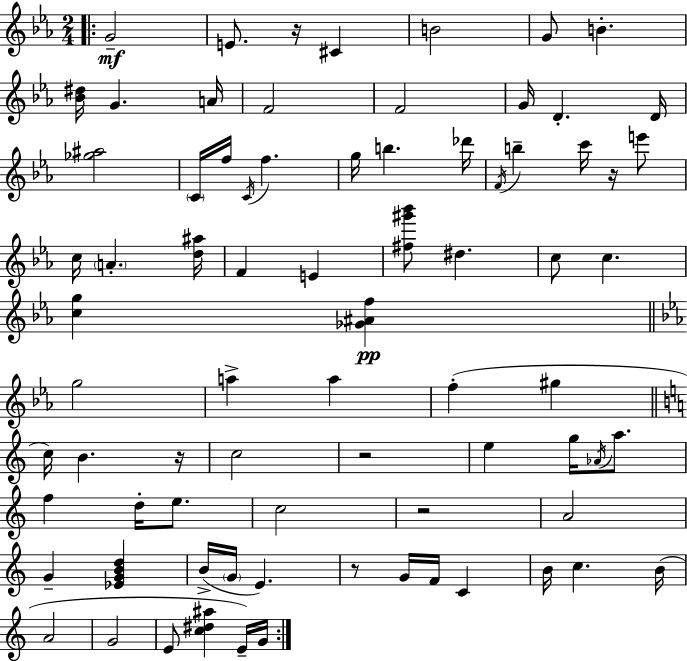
{
  \clef treble
  \numericTimeSignature
  \time 2/4
  \key ees \major
  \repeat volta 2 { \bar ".|:" g'2--\mf | e'8. r16 cis'4 | b'2 | g'8 b'4.-. | \break <bes' dis''>16 g'4. a'16 | f'2 | f'2 | g'16 d'4.-. d'16 | \break <ges'' ais''>2 | \parenthesize c'16 f''16 \acciaccatura { c'16 } f''4. | g''16 b''4. des'''16 | \acciaccatura { f'16 } b''4-- c'''16 r16 e'''8 | \break c''16 \parenthesize a'4.-. <d'' ais''>16 | f'4 e'4 | <fis'' gis''' bes'''>8 dis''4. | c''8 c''4. | \break <c'' g''>4 <ges' ais' f''>4\pp | \bar "||" \break \key c \minor g''2 | a''4-> a''4 | f''4-.( gis''4 | \bar "||" \break \key a \minor c''16) b'4. r16 | c''2 | r2 | e''4 g''16 \acciaccatura { aes'16 } a''8. | \break f''4 d''16-. e''8. | c''2 | r2 | a'2 | \break g'4-- <ees' g' b' d''>4 | b'16->( \parenthesize g'16 e'4.) | r8 g'16 f'16 c'4 | b'16 c''4. b'16( | \break a'2 | g'2 | e'8 <c'' dis'' ais''>4 e'16--) g'16 | }
}